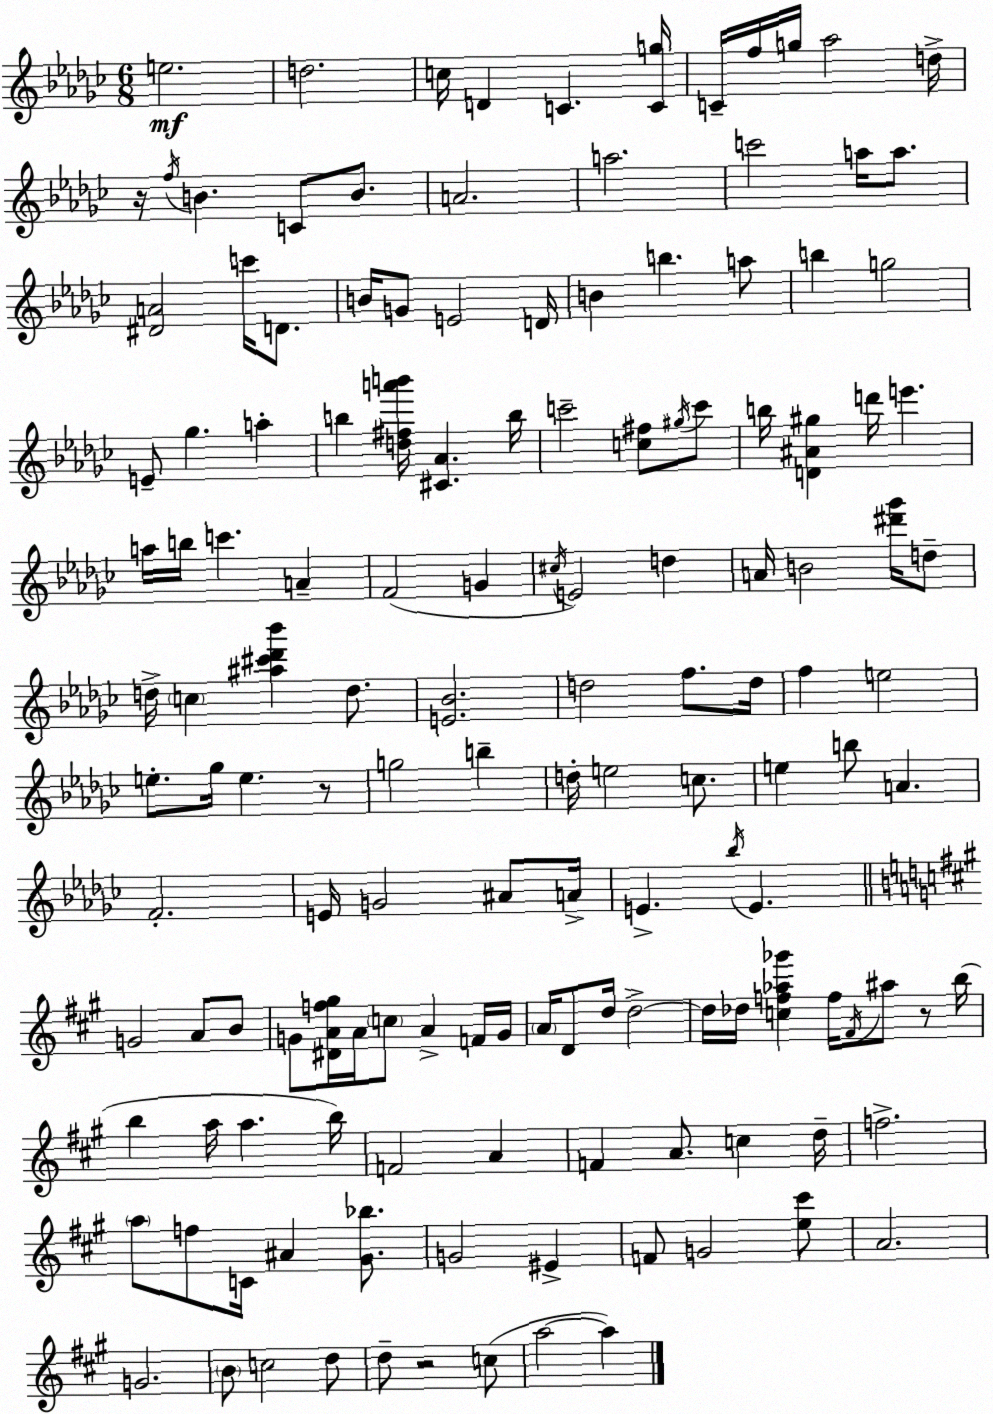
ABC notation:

X:1
T:
M:6/8
L:1/8
K:Ebm
!mf!=e6 | =d6 | =c/2 =D2 =C3 [=C=g]/2 | !tenuto!=C/2 f/2 =g/2 a4 !accent!=d/2 |
z/2 {/f/2} =B3 =C =B3/2 | =A6 | =a6 | =c'4 =a/2 =a3/2 |
[^D=A]4 =c'/2 =D3/2 | =B/2 =G =E4 =D/2 | =B2 =b3 =a | =b2 =g4 |
!tenuto!=E g3 .=a2 | =b2 [=d^f=a'=b']/2 [^C_A]3 =b/2 | !tenuto!=c'4 [=c^f] {/^g/2} =c' | =b/2 [=D^A^g]2 =d'/2 =e'3 |
=a/2 =b/2 =c'3 !tenuto!=A2 | (F4 =G2 | {/^c/2} =E4) =d2 | =A/2 =B4 [^d'g']/2 !tenuto!=d |
!accent!=d/2 =c2 [^a^c'_d'b']2 =d3/2 | [=EB]6 | =d4 f3/2 =d/2 | f2 =e4 |
.=e3/2 g/2 =e3 z | =g4 !tenuto!=b2 | .=d/2 =e4 =c3/2 | =e2 =b =A3 |
.F6 | =E/2 =G4 ^A !accent!=A/2 | !accent!=E3 {/b/2} =E3 ||
K:A
=G4 A B | =G [^DA=f^g]/2 A/2 =c !accent!A2 =F/2 =G/2 | A/2 D d/2 !accent!d4- | d/2 _d/2 [=c=f_a_g']2 =f/2 {/^F/2} ^a z (b/2 |
b2 a/2 a3 b/2) | =F4 A2 | =F2 A3/2 =c2 !tenuto!d/2 | !accent!=f6 |
a =f =C/2 ^A2 [G_b]3/2 | =G4 !accent!^E2 | =F =G4 [ec'] | A6 |
=G6 | B =c4 d | !tenuto!d z4 (=c | a4- a2) |]